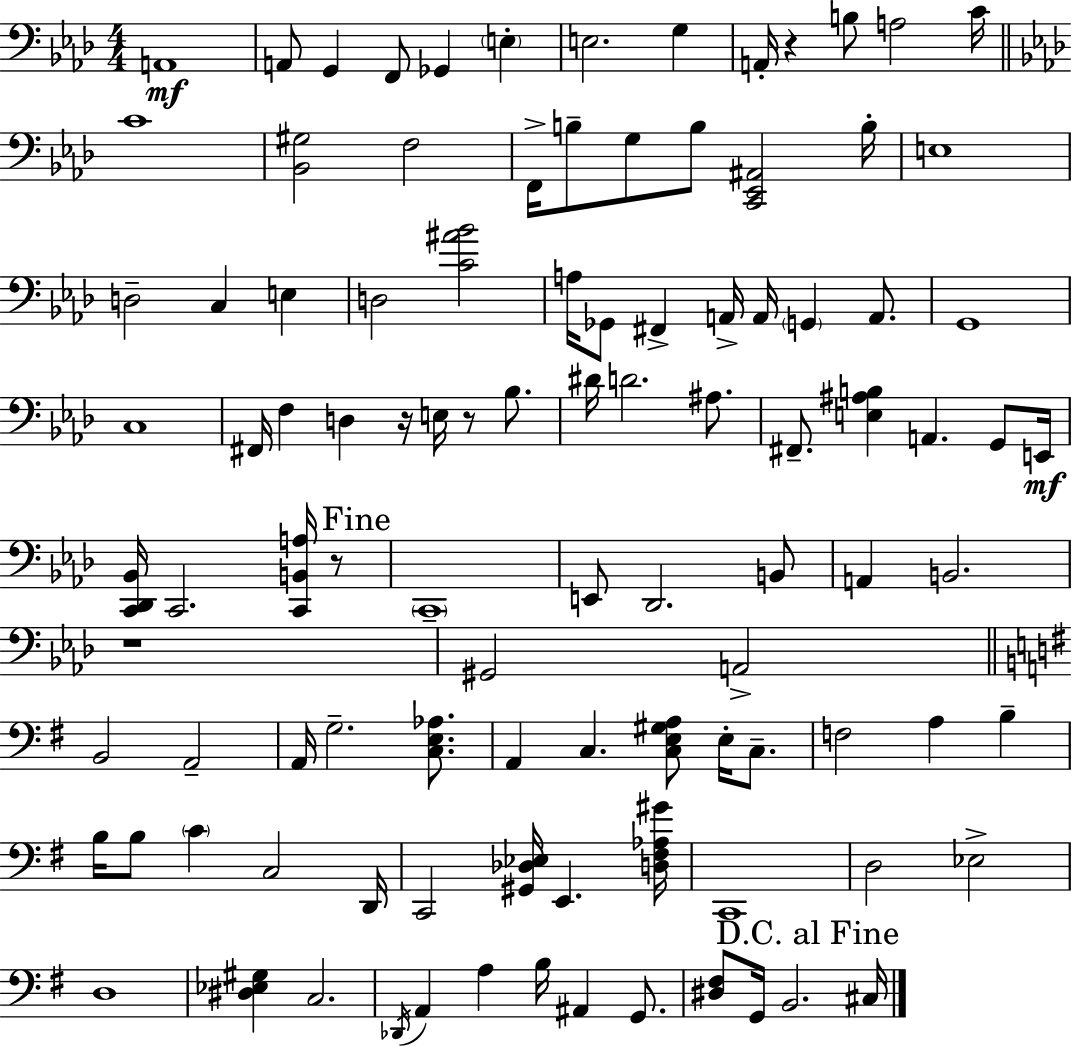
{
  \clef bass
  \numericTimeSignature
  \time 4/4
  \key aes \major
  a,1\mf | a,8 g,4 f,8 ges,4 \parenthesize e4-. | e2. g4 | a,16-. r4 b8 a2 c'16 | \break \bar "||" \break \key aes \major c'1 | <bes, gis>2 f2 | f,16-> b8-- g8 b8 <c, ees, ais,>2 b16-. | e1 | \break d2-- c4 e4 | d2 <c' ais' bes'>2 | a16 ges,8 fis,4-> a,16-> a,16 \parenthesize g,4 a,8. | g,1 | \break c1 | fis,16 f4 d4 r16 e16 r8 bes8. | dis'16 d'2. ais8. | fis,8.-- <e ais b>4 a,4. g,8 e,16\mf | \break <c, des, bes,>16 c,2. <c, b, a>16 r8 | \once \override Score.RehearsalMark.break-visibility = #begin-of-line-invisible \once \override Score.RehearsalMark.self-alignment-X = #RIGHT \mark "Fine" \parenthesize c,1-- | e,8 des,2. b,8 | a,4 b,2. | \break r1 | gis,2 a,2-> | \bar "||" \break \key g \major b,2 a,2-- | a,16 g2.-- <c e aes>8. | a,4 c4. <c e gis a>8 e16-. c8.-- | f2 a4 b4-- | \break b16 b8 \parenthesize c'4 c2 d,16 | c,2 <gis, des ees>16 e,4. <d fis aes gis'>16 | c,1 | d2 ees2-> | \break d1 | <dis ees gis>4 c2. | \acciaccatura { des,16 } a,4 a4 b16 ais,4 g,8. | <dis fis>8 g,16 b,2. cis16 | \break \once \override Score.RehearsalMark.break-visibility = #begin-of-line-invisible \once \override Score.RehearsalMark.self-alignment-X = #RIGHT \mark "D.C. al Fine" \bar "|."
}